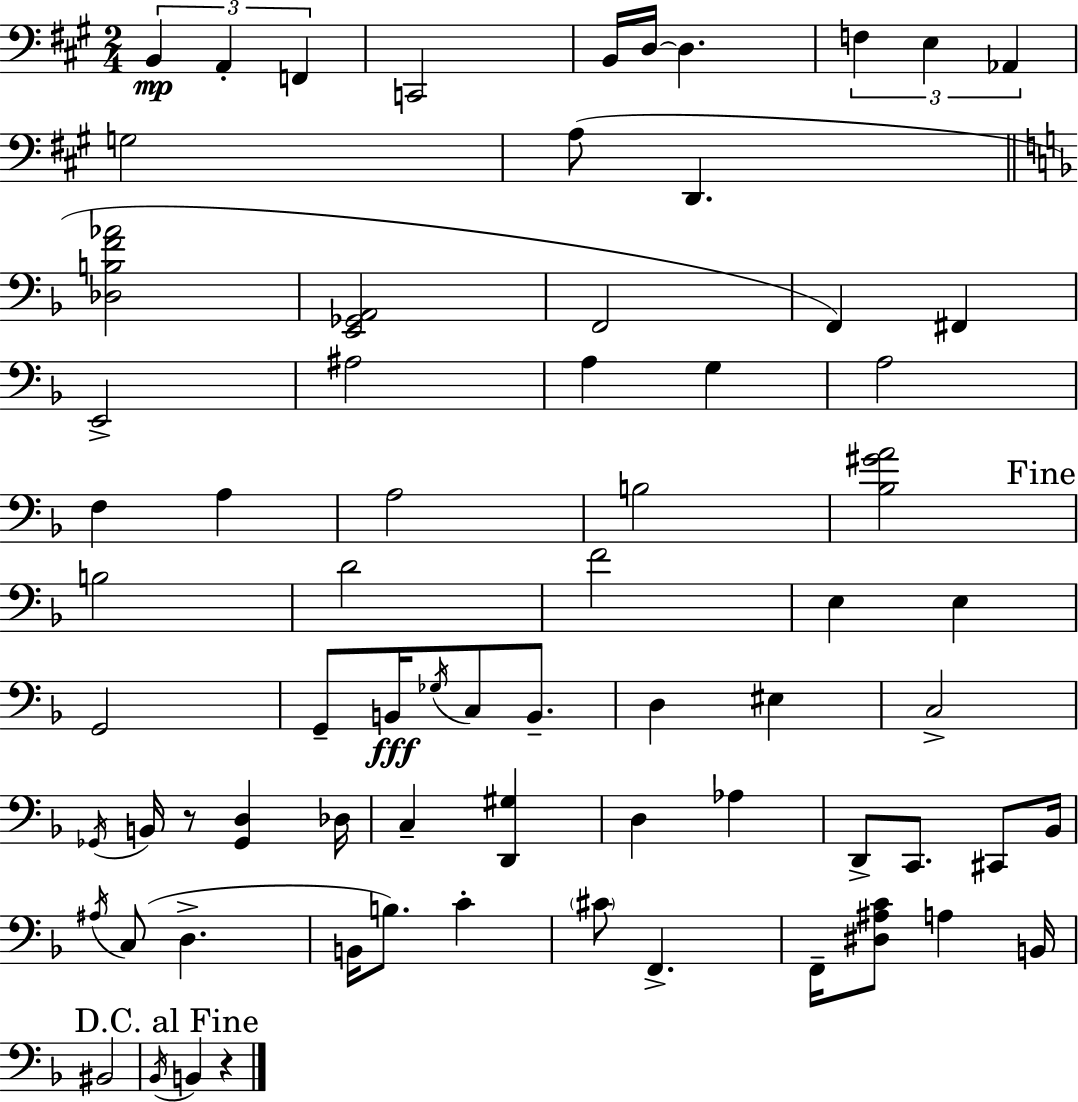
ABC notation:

X:1
T:
M:2/4
L:1/8
K:A clef=bass
(3!mp!B,,2 .A,,2 =F,,2 | =C,,4 | B,,/2 D,/2- D,3 | (3=F,2 E,2 _A,,2 |
=G,4 | (A, D,,3 ||
K:F clef=bass
[_D,=B,F_A]4 | [E,,_G,,A,,]4 | F,,4 | F,,2) ^F,,2 |
!accent!E,,4 | ^A,4 | A,2 G,2 | A,4 |
F,2 A,2 | A,4 | =B,4 | [B,^GA]4 "^Fine"|
=B,4 | D4 | F4 | E,2 E,2 |
G,,4 | !tenuto!G,, !fff!=B,,/2 {/_G,/2} C, !tenuto!=B,,3/2 | D,2 ^E,2 | !accent!C,4 |
{/_G,,/2} =B,,/2 z [_G,,D,]2 _D,/2 | !tenuto!C,2 [D,,^G,]2 | D,2 _A,2 | !accent!D,, C,,3/2 ^C,, B,,/2 |
{/^A,/2} (C, !accent!D,3 | =B,,/2 =B,3/2) .C2 | ^C !accent!F,,3 | !tenuto!F,,/2 [^D,^A,C] =A,2 =B,,/2 |
^B,,4 | {/B,,/2} =B,,2 z2 "^D.C. al Fine"|]